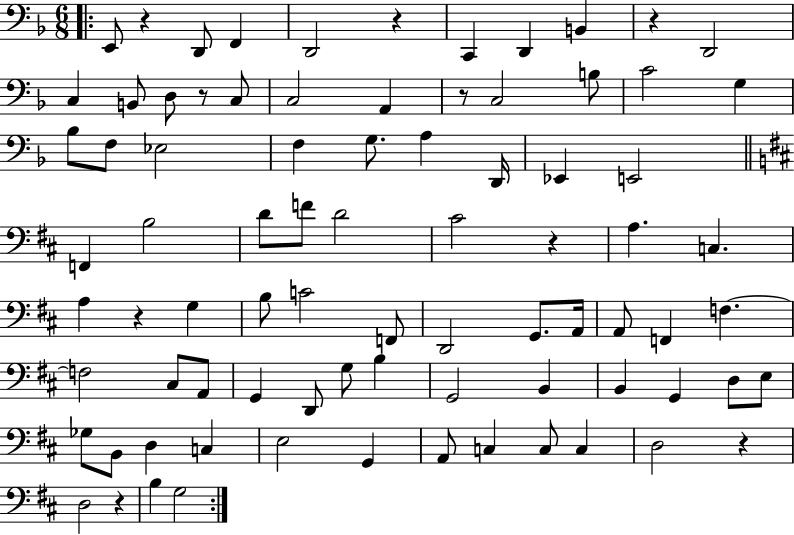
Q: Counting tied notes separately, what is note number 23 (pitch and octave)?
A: G3